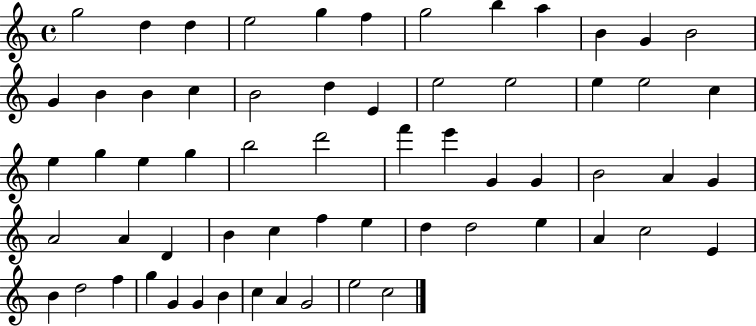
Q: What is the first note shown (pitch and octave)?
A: G5